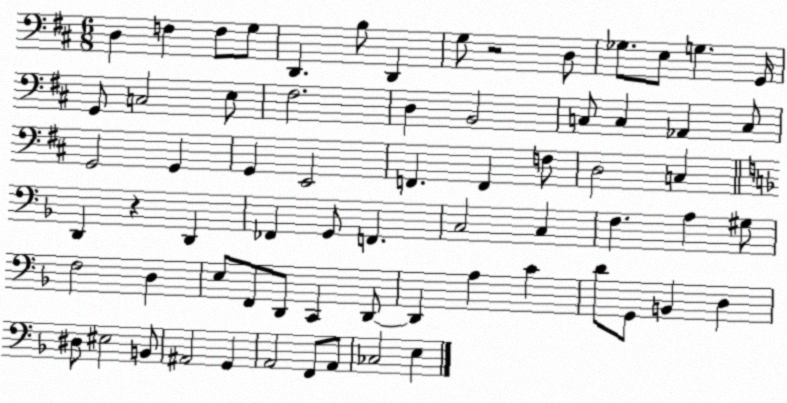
X:1
T:
M:6/8
L:1/8
K:D clef=bass
D,2 =F,2 =F, G, | D,,3 B, D,,2 | G, z4 D, | _G,3/2 E, =G,3 =G,,/2 |
G,, =C,4 E, | F,6 | D,2 B,,4 | =C, =C,2 _A,,2 =C, |
G,,4 G,,2 | G,,2 E,,4 | =F,,3 =F,,2 =F, | D,4 =C,2 ||
K:Dm clef=bass
D,,2 z2 D,,2 | _F,,2 G,, =F,,3 | C,4 C,2 | F,3 A,2 ^G, |
F,4 D,2 | E, F,, D,, C,,2 D,,- | D,,2 A,2 C2 | D G,, =B,,2 D,2 |
^D, ^E,4 =B,, | ^A,,4 G,,2 | A,,4 F,, A,, | _C,4 E,2 |]